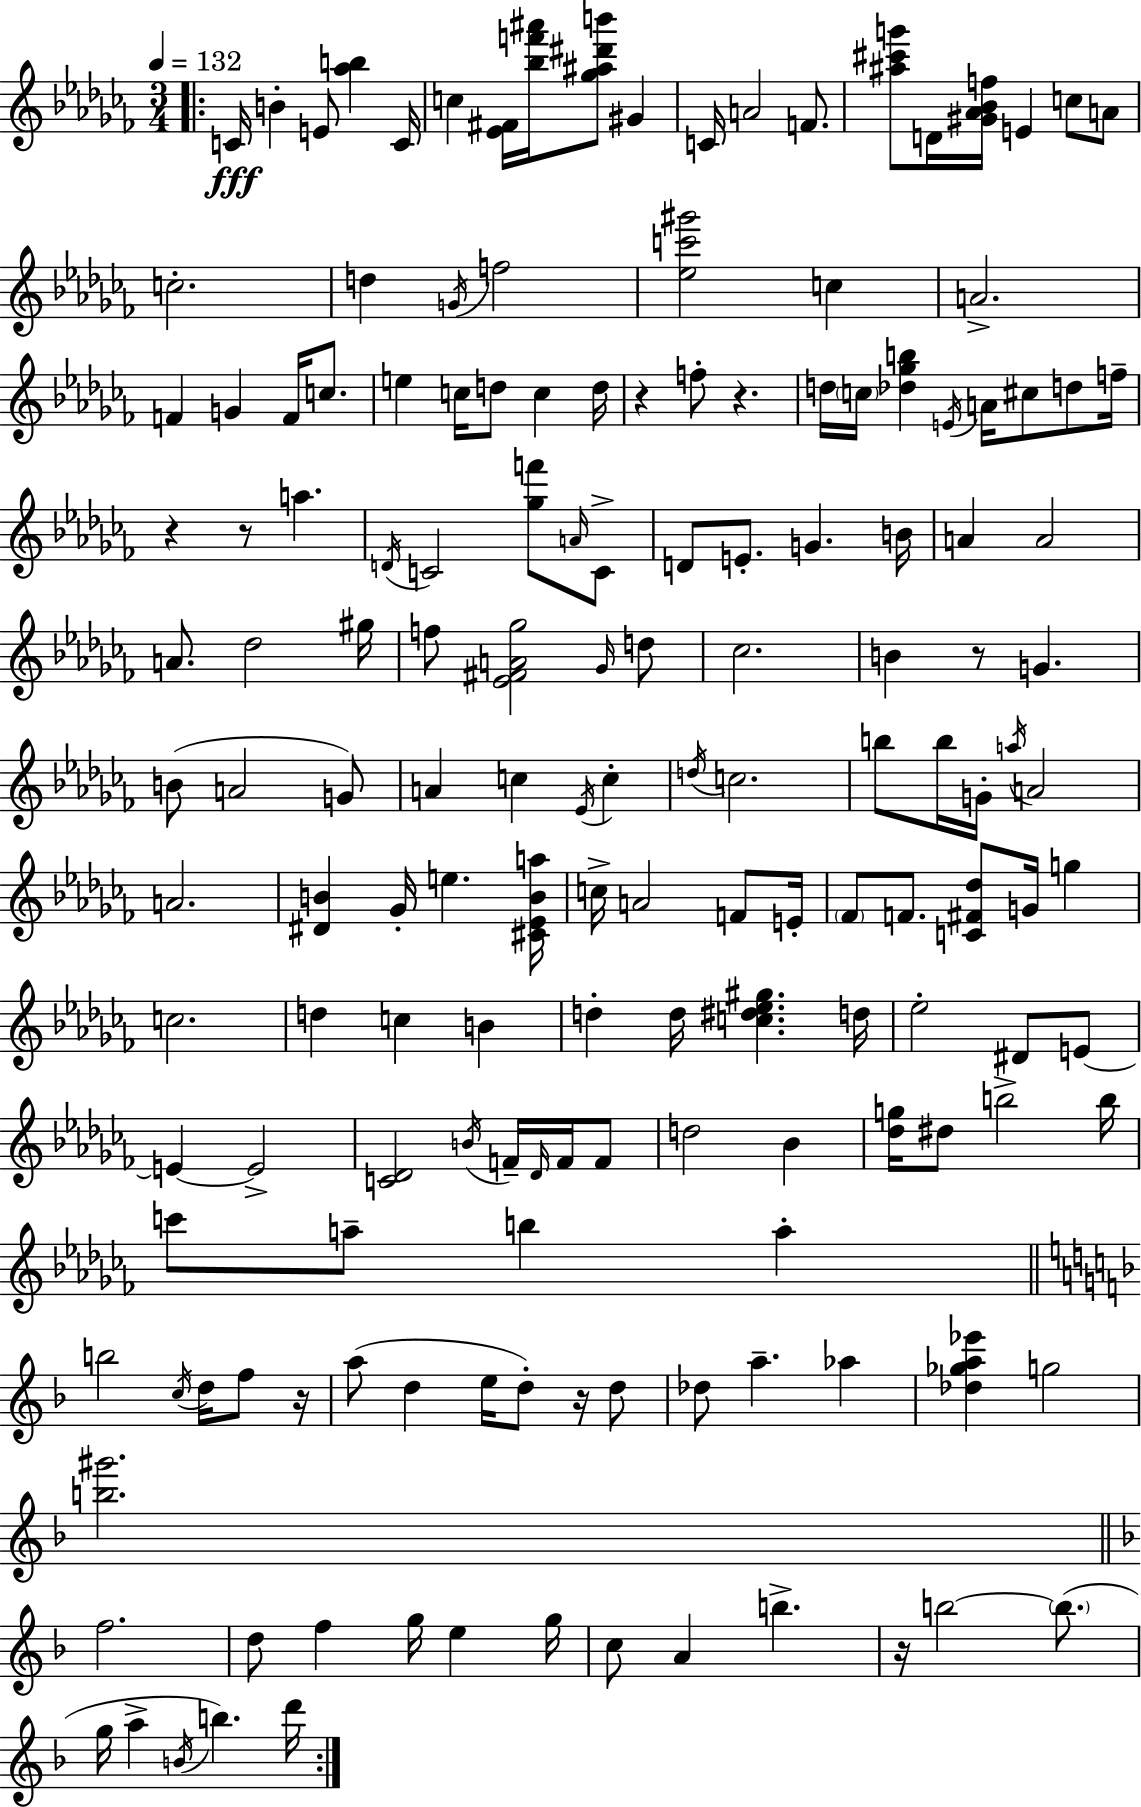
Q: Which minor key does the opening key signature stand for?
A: Ab minor